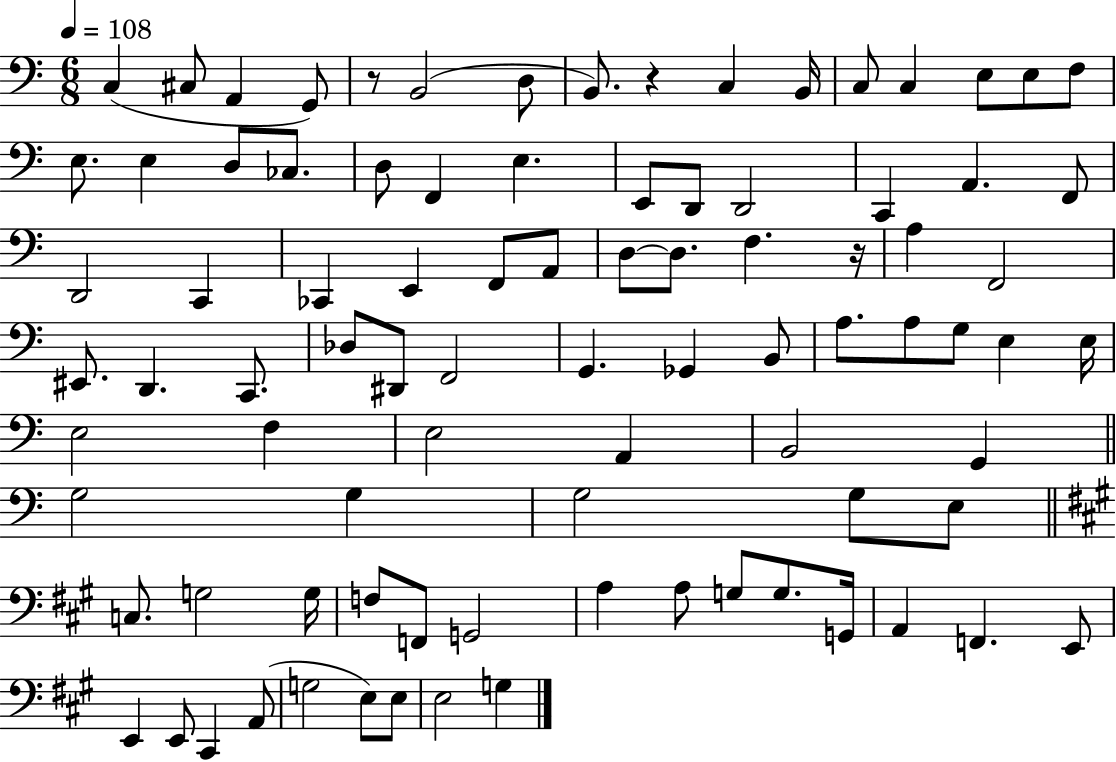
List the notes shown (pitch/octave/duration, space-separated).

C3/q C#3/e A2/q G2/e R/e B2/h D3/e B2/e. R/q C3/q B2/s C3/e C3/q E3/e E3/e F3/e E3/e. E3/q D3/e Cb3/e. D3/e F2/q E3/q. E2/e D2/e D2/h C2/q A2/q. F2/e D2/h C2/q Cb2/q E2/q F2/e A2/e D3/e D3/e. F3/q. R/s A3/q F2/h E#2/e. D2/q. C2/e. Db3/e D#2/e F2/h G2/q. Gb2/q B2/e A3/e. A3/e G3/e E3/q E3/s E3/h F3/q E3/h A2/q B2/h G2/q G3/h G3/q G3/h G3/e E3/e C3/e. G3/h G3/s F3/e F2/e G2/h A3/q A3/e G3/e G3/e. G2/s A2/q F2/q. E2/e E2/q E2/e C#2/q A2/e G3/h E3/e E3/e E3/h G3/q